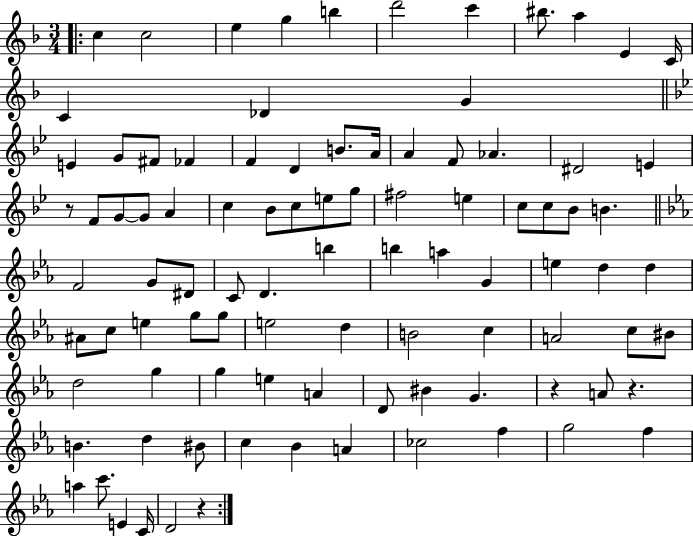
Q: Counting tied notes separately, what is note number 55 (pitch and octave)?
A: A#4